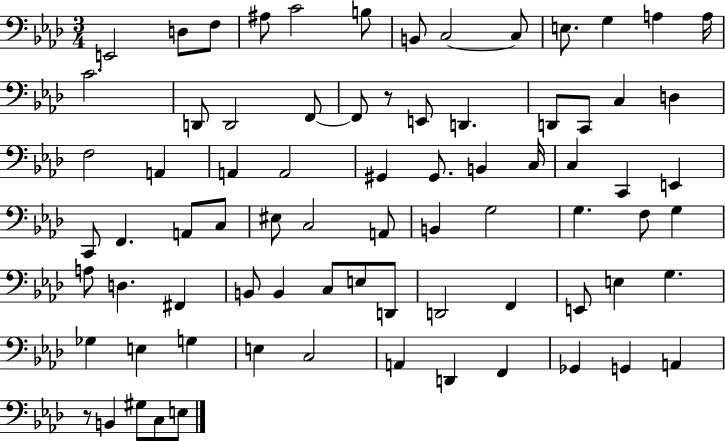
E2/h D3/e F3/e A#3/e C4/h B3/e B2/e C3/h C3/e E3/e. G3/q A3/q A3/s C4/h. D2/e D2/h F2/e F2/e R/e E2/e D2/q. D2/e C2/e C3/q D3/q F3/h A2/q A2/q A2/h G#2/q G#2/e. B2/q C3/s C3/q C2/q E2/q C2/e F2/q. A2/e C3/e E#3/e C3/h A2/e B2/q G3/h G3/q. F3/e G3/q A3/e D3/q. F#2/q B2/e B2/q C3/e E3/e D2/e D2/h F2/q E2/e E3/q G3/q. Gb3/q E3/q G3/q E3/q C3/h A2/q D2/q F2/q Gb2/q G2/q A2/q R/e B2/q G#3/e C3/e E3/e